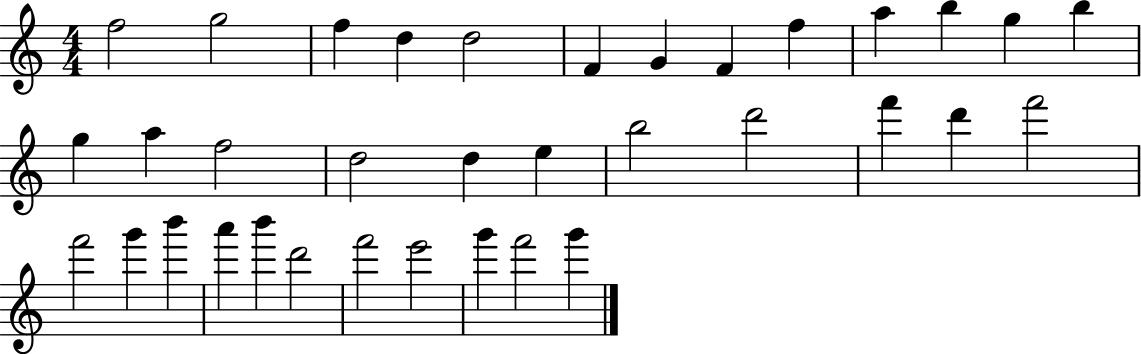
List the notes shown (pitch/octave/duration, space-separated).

F5/h G5/h F5/q D5/q D5/h F4/q G4/q F4/q F5/q A5/q B5/q G5/q B5/q G5/q A5/q F5/h D5/h D5/q E5/q B5/h D6/h F6/q D6/q F6/h F6/h G6/q B6/q A6/q B6/q D6/h F6/h E6/h G6/q F6/h G6/q